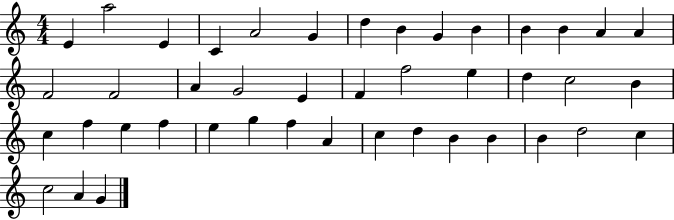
{
  \clef treble
  \numericTimeSignature
  \time 4/4
  \key c \major
  e'4 a''2 e'4 | c'4 a'2 g'4 | d''4 b'4 g'4 b'4 | b'4 b'4 a'4 a'4 | \break f'2 f'2 | a'4 g'2 e'4 | f'4 f''2 e''4 | d''4 c''2 b'4 | \break c''4 f''4 e''4 f''4 | e''4 g''4 f''4 a'4 | c''4 d''4 b'4 b'4 | b'4 d''2 c''4 | \break c''2 a'4 g'4 | \bar "|."
}